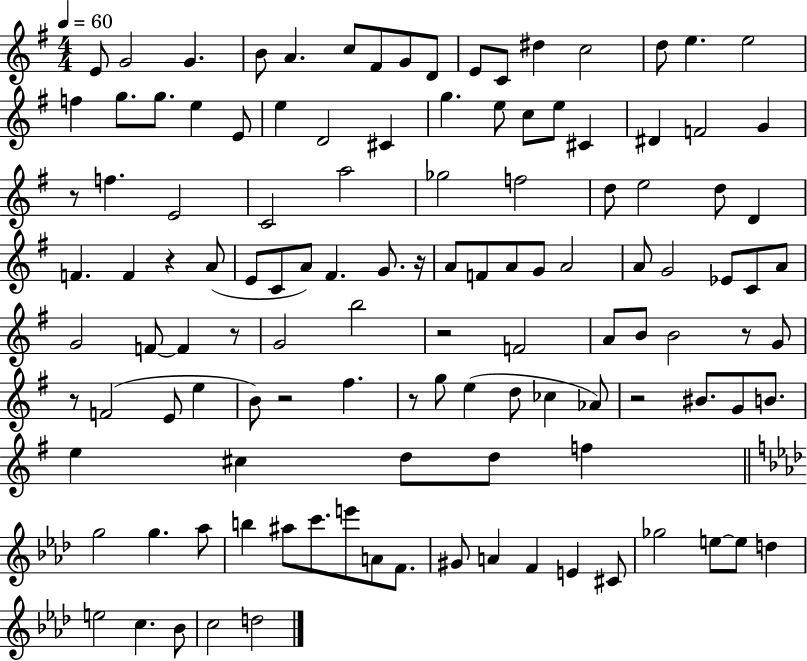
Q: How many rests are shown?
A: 10